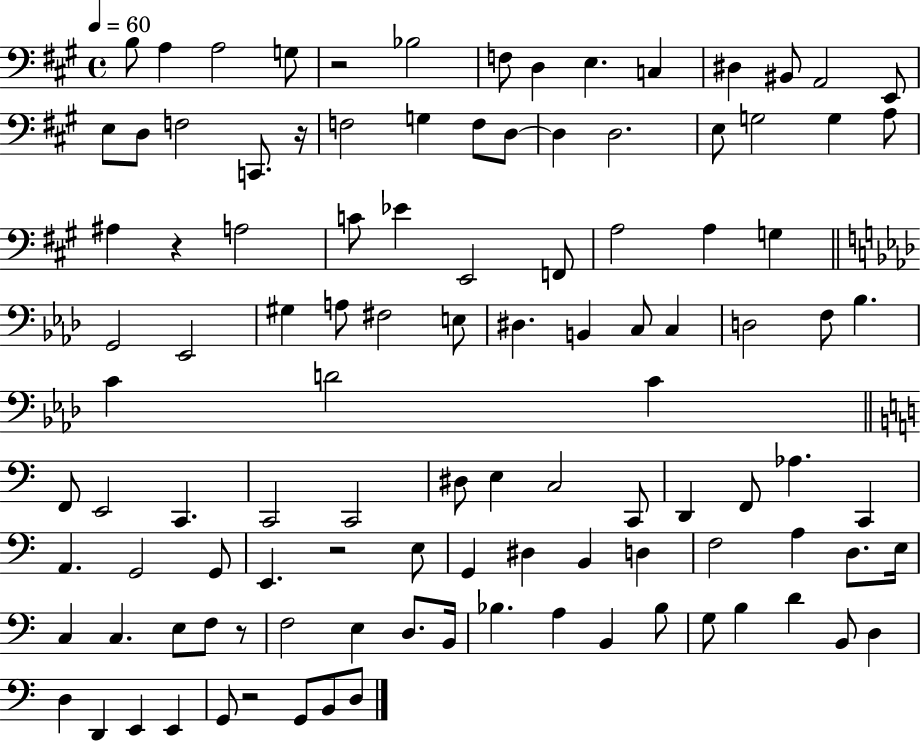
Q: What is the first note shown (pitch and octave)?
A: B3